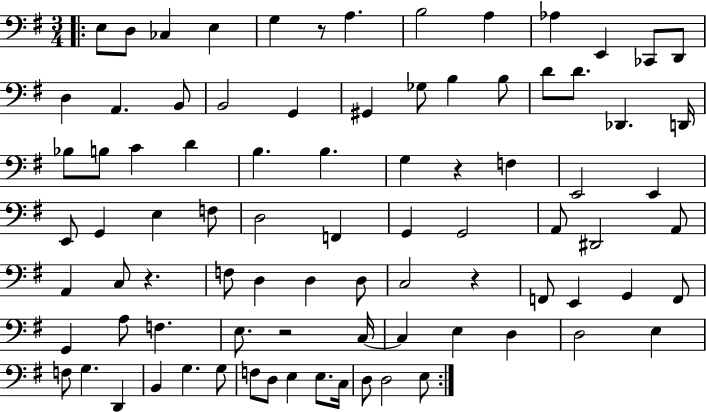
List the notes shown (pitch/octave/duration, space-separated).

E3/e D3/e Cb3/q E3/q G3/q R/e A3/q. B3/h A3/q Ab3/q E2/q Cb2/e D2/e D3/q A2/q. B2/e B2/h G2/q G#2/q Gb3/e B3/q B3/e D4/e D4/e. Db2/q. D2/s Bb3/e B3/e C4/q D4/q B3/q. B3/q. G3/q R/q F3/q E2/h E2/q E2/e G2/q E3/q F3/e D3/h F2/q G2/q G2/h A2/e D#2/h A2/e A2/q C3/e R/q. F3/e D3/q D3/q D3/e C3/h R/q F2/e E2/q G2/q F2/e G2/q A3/e F3/q. E3/e. R/h C3/s C3/q E3/q D3/q D3/h E3/q F3/e G3/q. D2/q B2/q G3/q. G3/e F3/e D3/e E3/q E3/e. C3/s D3/e D3/h E3/e